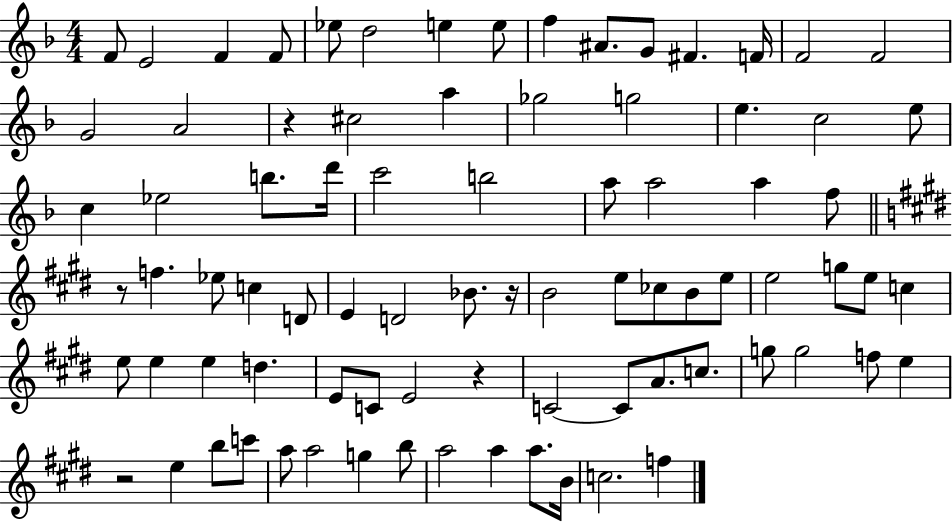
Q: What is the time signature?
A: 4/4